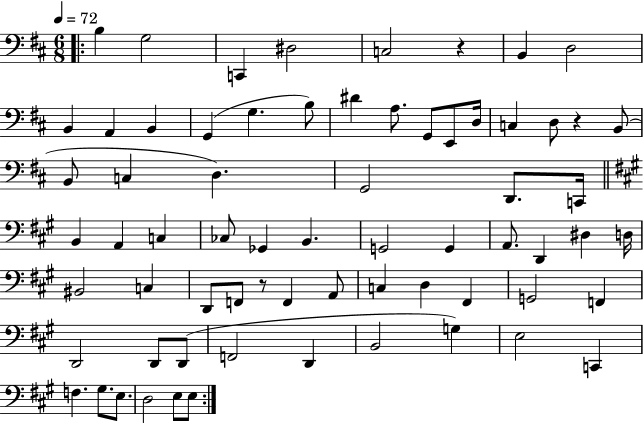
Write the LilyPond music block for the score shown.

{
  \clef bass
  \numericTimeSignature
  \time 6/8
  \key d \major
  \tempo 4 = 72
  \repeat volta 2 { \bar ".|:" b4 g2 | c,4 dis2 | c2 r4 | b,4 d2 | \break b,4 a,4 b,4 | g,4( g4. b8) | dis'4 a8. g,8 e,8 d16 | c4 d8 r4 b,8( | \break b,8 c4 d4.) | g,2 d,8. c,16 | \bar "||" \break \key a \major b,4 a,4 c4 | ces8 ges,4 b,4. | g,2 g,4 | a,8. d,4 dis4 d16 | \break bis,2 c4 | d,8 f,8 r8 f,4 a,8 | c4 d4 fis,4 | g,2 f,4 | \break d,2 d,8 d,8( | f,2 d,4 | b,2 g4) | e2 c,4 | \break f4. gis8. e8. | d2 e8 e8 | }
}